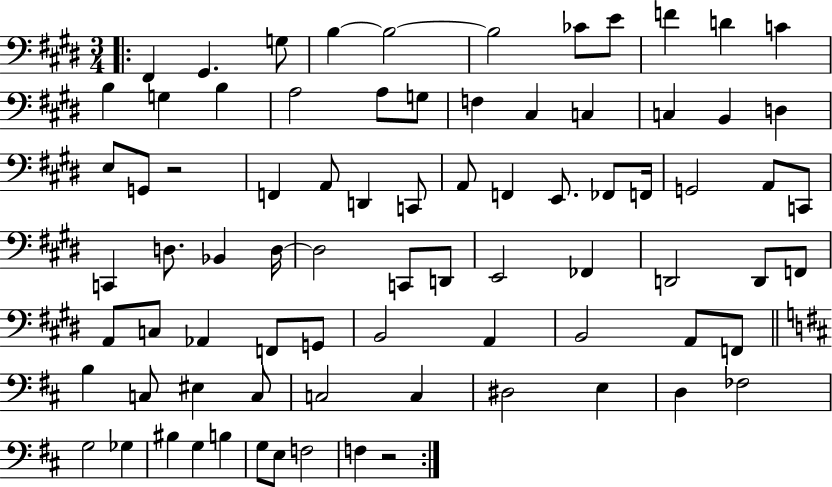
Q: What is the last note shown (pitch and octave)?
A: F3